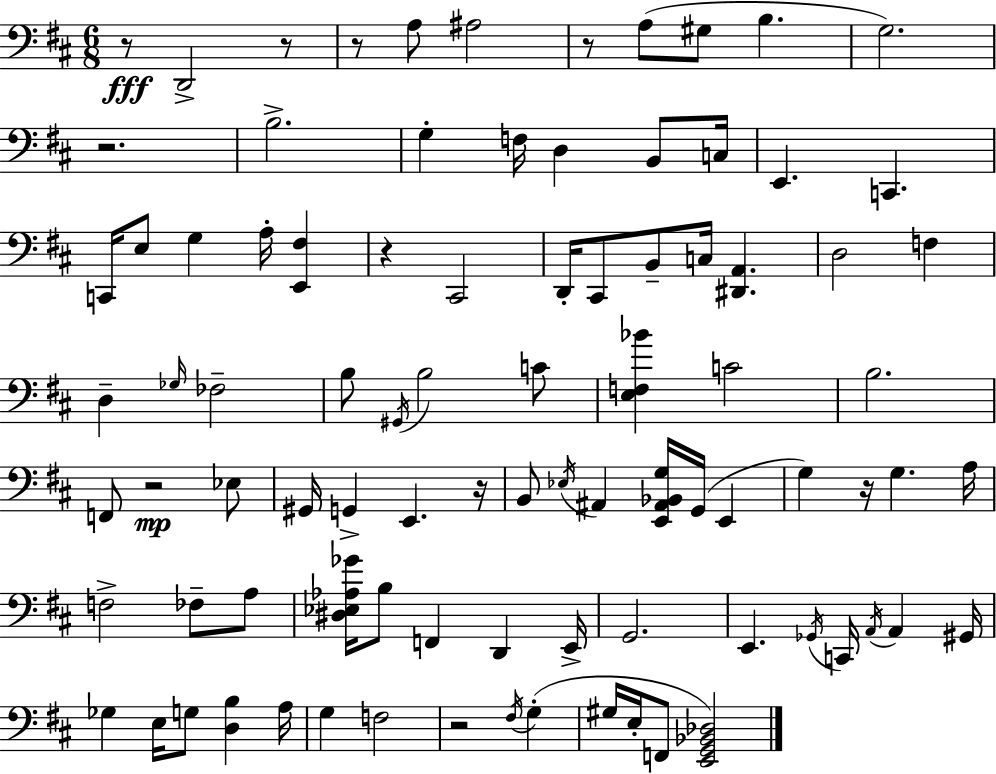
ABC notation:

X:1
T:
M:6/8
L:1/8
K:D clef=bass
!fff!z !accent!D,,4 z | z A, ^A,4 | z (A, ^G, B,3 | G,6) |
z6 | !accent!B,6 | .G,2 =F,/2 D,2 B,, =C,/2 | E,,3 =C,,3 |
=C,,/2 E, G,2 .A,/2 [E,,F,]2 | z2 C,,4 | .D,,/2 C,, !tenuto!B,, =C,/2 [^D,,A,,]3 | D,4 =F,2 |
!tenuto!D,2 {_G,/2} !tenuto!_F,4 | B, {/^G,,/2} B,4 =C | [E,=F,_B]2 =C4 | B,6 |
=F,, !mp!z4 _E, | ^G,,/2 !accent!=G,,2 E,,3 z/2 | B,, {/_E,/2} ^A,,2 [=E,,^A,,_B,,G,]/2 (G,,/2 =E,,2 | G,2) z/2 G,3 A,/2 |
!accent!=F,4 !tenuto!_F, A, | [^D,_E,_A,_G]/2 B, =F,,2 =D,,2 !accent!=E,,/2 | G,,6 | E,,3 {/_G,,/2} =C,,/2 {/A,,/2} A,,2 ^G,,/2 |
_G,2 E,/2 =G, [D,B,]2 A,/2 | G,2 =F,4 | z4 {/F,/2} (.G,2 | ^G,/2 .E,/2 =F,, [E,,=G,,_B,,_D,]4) |]